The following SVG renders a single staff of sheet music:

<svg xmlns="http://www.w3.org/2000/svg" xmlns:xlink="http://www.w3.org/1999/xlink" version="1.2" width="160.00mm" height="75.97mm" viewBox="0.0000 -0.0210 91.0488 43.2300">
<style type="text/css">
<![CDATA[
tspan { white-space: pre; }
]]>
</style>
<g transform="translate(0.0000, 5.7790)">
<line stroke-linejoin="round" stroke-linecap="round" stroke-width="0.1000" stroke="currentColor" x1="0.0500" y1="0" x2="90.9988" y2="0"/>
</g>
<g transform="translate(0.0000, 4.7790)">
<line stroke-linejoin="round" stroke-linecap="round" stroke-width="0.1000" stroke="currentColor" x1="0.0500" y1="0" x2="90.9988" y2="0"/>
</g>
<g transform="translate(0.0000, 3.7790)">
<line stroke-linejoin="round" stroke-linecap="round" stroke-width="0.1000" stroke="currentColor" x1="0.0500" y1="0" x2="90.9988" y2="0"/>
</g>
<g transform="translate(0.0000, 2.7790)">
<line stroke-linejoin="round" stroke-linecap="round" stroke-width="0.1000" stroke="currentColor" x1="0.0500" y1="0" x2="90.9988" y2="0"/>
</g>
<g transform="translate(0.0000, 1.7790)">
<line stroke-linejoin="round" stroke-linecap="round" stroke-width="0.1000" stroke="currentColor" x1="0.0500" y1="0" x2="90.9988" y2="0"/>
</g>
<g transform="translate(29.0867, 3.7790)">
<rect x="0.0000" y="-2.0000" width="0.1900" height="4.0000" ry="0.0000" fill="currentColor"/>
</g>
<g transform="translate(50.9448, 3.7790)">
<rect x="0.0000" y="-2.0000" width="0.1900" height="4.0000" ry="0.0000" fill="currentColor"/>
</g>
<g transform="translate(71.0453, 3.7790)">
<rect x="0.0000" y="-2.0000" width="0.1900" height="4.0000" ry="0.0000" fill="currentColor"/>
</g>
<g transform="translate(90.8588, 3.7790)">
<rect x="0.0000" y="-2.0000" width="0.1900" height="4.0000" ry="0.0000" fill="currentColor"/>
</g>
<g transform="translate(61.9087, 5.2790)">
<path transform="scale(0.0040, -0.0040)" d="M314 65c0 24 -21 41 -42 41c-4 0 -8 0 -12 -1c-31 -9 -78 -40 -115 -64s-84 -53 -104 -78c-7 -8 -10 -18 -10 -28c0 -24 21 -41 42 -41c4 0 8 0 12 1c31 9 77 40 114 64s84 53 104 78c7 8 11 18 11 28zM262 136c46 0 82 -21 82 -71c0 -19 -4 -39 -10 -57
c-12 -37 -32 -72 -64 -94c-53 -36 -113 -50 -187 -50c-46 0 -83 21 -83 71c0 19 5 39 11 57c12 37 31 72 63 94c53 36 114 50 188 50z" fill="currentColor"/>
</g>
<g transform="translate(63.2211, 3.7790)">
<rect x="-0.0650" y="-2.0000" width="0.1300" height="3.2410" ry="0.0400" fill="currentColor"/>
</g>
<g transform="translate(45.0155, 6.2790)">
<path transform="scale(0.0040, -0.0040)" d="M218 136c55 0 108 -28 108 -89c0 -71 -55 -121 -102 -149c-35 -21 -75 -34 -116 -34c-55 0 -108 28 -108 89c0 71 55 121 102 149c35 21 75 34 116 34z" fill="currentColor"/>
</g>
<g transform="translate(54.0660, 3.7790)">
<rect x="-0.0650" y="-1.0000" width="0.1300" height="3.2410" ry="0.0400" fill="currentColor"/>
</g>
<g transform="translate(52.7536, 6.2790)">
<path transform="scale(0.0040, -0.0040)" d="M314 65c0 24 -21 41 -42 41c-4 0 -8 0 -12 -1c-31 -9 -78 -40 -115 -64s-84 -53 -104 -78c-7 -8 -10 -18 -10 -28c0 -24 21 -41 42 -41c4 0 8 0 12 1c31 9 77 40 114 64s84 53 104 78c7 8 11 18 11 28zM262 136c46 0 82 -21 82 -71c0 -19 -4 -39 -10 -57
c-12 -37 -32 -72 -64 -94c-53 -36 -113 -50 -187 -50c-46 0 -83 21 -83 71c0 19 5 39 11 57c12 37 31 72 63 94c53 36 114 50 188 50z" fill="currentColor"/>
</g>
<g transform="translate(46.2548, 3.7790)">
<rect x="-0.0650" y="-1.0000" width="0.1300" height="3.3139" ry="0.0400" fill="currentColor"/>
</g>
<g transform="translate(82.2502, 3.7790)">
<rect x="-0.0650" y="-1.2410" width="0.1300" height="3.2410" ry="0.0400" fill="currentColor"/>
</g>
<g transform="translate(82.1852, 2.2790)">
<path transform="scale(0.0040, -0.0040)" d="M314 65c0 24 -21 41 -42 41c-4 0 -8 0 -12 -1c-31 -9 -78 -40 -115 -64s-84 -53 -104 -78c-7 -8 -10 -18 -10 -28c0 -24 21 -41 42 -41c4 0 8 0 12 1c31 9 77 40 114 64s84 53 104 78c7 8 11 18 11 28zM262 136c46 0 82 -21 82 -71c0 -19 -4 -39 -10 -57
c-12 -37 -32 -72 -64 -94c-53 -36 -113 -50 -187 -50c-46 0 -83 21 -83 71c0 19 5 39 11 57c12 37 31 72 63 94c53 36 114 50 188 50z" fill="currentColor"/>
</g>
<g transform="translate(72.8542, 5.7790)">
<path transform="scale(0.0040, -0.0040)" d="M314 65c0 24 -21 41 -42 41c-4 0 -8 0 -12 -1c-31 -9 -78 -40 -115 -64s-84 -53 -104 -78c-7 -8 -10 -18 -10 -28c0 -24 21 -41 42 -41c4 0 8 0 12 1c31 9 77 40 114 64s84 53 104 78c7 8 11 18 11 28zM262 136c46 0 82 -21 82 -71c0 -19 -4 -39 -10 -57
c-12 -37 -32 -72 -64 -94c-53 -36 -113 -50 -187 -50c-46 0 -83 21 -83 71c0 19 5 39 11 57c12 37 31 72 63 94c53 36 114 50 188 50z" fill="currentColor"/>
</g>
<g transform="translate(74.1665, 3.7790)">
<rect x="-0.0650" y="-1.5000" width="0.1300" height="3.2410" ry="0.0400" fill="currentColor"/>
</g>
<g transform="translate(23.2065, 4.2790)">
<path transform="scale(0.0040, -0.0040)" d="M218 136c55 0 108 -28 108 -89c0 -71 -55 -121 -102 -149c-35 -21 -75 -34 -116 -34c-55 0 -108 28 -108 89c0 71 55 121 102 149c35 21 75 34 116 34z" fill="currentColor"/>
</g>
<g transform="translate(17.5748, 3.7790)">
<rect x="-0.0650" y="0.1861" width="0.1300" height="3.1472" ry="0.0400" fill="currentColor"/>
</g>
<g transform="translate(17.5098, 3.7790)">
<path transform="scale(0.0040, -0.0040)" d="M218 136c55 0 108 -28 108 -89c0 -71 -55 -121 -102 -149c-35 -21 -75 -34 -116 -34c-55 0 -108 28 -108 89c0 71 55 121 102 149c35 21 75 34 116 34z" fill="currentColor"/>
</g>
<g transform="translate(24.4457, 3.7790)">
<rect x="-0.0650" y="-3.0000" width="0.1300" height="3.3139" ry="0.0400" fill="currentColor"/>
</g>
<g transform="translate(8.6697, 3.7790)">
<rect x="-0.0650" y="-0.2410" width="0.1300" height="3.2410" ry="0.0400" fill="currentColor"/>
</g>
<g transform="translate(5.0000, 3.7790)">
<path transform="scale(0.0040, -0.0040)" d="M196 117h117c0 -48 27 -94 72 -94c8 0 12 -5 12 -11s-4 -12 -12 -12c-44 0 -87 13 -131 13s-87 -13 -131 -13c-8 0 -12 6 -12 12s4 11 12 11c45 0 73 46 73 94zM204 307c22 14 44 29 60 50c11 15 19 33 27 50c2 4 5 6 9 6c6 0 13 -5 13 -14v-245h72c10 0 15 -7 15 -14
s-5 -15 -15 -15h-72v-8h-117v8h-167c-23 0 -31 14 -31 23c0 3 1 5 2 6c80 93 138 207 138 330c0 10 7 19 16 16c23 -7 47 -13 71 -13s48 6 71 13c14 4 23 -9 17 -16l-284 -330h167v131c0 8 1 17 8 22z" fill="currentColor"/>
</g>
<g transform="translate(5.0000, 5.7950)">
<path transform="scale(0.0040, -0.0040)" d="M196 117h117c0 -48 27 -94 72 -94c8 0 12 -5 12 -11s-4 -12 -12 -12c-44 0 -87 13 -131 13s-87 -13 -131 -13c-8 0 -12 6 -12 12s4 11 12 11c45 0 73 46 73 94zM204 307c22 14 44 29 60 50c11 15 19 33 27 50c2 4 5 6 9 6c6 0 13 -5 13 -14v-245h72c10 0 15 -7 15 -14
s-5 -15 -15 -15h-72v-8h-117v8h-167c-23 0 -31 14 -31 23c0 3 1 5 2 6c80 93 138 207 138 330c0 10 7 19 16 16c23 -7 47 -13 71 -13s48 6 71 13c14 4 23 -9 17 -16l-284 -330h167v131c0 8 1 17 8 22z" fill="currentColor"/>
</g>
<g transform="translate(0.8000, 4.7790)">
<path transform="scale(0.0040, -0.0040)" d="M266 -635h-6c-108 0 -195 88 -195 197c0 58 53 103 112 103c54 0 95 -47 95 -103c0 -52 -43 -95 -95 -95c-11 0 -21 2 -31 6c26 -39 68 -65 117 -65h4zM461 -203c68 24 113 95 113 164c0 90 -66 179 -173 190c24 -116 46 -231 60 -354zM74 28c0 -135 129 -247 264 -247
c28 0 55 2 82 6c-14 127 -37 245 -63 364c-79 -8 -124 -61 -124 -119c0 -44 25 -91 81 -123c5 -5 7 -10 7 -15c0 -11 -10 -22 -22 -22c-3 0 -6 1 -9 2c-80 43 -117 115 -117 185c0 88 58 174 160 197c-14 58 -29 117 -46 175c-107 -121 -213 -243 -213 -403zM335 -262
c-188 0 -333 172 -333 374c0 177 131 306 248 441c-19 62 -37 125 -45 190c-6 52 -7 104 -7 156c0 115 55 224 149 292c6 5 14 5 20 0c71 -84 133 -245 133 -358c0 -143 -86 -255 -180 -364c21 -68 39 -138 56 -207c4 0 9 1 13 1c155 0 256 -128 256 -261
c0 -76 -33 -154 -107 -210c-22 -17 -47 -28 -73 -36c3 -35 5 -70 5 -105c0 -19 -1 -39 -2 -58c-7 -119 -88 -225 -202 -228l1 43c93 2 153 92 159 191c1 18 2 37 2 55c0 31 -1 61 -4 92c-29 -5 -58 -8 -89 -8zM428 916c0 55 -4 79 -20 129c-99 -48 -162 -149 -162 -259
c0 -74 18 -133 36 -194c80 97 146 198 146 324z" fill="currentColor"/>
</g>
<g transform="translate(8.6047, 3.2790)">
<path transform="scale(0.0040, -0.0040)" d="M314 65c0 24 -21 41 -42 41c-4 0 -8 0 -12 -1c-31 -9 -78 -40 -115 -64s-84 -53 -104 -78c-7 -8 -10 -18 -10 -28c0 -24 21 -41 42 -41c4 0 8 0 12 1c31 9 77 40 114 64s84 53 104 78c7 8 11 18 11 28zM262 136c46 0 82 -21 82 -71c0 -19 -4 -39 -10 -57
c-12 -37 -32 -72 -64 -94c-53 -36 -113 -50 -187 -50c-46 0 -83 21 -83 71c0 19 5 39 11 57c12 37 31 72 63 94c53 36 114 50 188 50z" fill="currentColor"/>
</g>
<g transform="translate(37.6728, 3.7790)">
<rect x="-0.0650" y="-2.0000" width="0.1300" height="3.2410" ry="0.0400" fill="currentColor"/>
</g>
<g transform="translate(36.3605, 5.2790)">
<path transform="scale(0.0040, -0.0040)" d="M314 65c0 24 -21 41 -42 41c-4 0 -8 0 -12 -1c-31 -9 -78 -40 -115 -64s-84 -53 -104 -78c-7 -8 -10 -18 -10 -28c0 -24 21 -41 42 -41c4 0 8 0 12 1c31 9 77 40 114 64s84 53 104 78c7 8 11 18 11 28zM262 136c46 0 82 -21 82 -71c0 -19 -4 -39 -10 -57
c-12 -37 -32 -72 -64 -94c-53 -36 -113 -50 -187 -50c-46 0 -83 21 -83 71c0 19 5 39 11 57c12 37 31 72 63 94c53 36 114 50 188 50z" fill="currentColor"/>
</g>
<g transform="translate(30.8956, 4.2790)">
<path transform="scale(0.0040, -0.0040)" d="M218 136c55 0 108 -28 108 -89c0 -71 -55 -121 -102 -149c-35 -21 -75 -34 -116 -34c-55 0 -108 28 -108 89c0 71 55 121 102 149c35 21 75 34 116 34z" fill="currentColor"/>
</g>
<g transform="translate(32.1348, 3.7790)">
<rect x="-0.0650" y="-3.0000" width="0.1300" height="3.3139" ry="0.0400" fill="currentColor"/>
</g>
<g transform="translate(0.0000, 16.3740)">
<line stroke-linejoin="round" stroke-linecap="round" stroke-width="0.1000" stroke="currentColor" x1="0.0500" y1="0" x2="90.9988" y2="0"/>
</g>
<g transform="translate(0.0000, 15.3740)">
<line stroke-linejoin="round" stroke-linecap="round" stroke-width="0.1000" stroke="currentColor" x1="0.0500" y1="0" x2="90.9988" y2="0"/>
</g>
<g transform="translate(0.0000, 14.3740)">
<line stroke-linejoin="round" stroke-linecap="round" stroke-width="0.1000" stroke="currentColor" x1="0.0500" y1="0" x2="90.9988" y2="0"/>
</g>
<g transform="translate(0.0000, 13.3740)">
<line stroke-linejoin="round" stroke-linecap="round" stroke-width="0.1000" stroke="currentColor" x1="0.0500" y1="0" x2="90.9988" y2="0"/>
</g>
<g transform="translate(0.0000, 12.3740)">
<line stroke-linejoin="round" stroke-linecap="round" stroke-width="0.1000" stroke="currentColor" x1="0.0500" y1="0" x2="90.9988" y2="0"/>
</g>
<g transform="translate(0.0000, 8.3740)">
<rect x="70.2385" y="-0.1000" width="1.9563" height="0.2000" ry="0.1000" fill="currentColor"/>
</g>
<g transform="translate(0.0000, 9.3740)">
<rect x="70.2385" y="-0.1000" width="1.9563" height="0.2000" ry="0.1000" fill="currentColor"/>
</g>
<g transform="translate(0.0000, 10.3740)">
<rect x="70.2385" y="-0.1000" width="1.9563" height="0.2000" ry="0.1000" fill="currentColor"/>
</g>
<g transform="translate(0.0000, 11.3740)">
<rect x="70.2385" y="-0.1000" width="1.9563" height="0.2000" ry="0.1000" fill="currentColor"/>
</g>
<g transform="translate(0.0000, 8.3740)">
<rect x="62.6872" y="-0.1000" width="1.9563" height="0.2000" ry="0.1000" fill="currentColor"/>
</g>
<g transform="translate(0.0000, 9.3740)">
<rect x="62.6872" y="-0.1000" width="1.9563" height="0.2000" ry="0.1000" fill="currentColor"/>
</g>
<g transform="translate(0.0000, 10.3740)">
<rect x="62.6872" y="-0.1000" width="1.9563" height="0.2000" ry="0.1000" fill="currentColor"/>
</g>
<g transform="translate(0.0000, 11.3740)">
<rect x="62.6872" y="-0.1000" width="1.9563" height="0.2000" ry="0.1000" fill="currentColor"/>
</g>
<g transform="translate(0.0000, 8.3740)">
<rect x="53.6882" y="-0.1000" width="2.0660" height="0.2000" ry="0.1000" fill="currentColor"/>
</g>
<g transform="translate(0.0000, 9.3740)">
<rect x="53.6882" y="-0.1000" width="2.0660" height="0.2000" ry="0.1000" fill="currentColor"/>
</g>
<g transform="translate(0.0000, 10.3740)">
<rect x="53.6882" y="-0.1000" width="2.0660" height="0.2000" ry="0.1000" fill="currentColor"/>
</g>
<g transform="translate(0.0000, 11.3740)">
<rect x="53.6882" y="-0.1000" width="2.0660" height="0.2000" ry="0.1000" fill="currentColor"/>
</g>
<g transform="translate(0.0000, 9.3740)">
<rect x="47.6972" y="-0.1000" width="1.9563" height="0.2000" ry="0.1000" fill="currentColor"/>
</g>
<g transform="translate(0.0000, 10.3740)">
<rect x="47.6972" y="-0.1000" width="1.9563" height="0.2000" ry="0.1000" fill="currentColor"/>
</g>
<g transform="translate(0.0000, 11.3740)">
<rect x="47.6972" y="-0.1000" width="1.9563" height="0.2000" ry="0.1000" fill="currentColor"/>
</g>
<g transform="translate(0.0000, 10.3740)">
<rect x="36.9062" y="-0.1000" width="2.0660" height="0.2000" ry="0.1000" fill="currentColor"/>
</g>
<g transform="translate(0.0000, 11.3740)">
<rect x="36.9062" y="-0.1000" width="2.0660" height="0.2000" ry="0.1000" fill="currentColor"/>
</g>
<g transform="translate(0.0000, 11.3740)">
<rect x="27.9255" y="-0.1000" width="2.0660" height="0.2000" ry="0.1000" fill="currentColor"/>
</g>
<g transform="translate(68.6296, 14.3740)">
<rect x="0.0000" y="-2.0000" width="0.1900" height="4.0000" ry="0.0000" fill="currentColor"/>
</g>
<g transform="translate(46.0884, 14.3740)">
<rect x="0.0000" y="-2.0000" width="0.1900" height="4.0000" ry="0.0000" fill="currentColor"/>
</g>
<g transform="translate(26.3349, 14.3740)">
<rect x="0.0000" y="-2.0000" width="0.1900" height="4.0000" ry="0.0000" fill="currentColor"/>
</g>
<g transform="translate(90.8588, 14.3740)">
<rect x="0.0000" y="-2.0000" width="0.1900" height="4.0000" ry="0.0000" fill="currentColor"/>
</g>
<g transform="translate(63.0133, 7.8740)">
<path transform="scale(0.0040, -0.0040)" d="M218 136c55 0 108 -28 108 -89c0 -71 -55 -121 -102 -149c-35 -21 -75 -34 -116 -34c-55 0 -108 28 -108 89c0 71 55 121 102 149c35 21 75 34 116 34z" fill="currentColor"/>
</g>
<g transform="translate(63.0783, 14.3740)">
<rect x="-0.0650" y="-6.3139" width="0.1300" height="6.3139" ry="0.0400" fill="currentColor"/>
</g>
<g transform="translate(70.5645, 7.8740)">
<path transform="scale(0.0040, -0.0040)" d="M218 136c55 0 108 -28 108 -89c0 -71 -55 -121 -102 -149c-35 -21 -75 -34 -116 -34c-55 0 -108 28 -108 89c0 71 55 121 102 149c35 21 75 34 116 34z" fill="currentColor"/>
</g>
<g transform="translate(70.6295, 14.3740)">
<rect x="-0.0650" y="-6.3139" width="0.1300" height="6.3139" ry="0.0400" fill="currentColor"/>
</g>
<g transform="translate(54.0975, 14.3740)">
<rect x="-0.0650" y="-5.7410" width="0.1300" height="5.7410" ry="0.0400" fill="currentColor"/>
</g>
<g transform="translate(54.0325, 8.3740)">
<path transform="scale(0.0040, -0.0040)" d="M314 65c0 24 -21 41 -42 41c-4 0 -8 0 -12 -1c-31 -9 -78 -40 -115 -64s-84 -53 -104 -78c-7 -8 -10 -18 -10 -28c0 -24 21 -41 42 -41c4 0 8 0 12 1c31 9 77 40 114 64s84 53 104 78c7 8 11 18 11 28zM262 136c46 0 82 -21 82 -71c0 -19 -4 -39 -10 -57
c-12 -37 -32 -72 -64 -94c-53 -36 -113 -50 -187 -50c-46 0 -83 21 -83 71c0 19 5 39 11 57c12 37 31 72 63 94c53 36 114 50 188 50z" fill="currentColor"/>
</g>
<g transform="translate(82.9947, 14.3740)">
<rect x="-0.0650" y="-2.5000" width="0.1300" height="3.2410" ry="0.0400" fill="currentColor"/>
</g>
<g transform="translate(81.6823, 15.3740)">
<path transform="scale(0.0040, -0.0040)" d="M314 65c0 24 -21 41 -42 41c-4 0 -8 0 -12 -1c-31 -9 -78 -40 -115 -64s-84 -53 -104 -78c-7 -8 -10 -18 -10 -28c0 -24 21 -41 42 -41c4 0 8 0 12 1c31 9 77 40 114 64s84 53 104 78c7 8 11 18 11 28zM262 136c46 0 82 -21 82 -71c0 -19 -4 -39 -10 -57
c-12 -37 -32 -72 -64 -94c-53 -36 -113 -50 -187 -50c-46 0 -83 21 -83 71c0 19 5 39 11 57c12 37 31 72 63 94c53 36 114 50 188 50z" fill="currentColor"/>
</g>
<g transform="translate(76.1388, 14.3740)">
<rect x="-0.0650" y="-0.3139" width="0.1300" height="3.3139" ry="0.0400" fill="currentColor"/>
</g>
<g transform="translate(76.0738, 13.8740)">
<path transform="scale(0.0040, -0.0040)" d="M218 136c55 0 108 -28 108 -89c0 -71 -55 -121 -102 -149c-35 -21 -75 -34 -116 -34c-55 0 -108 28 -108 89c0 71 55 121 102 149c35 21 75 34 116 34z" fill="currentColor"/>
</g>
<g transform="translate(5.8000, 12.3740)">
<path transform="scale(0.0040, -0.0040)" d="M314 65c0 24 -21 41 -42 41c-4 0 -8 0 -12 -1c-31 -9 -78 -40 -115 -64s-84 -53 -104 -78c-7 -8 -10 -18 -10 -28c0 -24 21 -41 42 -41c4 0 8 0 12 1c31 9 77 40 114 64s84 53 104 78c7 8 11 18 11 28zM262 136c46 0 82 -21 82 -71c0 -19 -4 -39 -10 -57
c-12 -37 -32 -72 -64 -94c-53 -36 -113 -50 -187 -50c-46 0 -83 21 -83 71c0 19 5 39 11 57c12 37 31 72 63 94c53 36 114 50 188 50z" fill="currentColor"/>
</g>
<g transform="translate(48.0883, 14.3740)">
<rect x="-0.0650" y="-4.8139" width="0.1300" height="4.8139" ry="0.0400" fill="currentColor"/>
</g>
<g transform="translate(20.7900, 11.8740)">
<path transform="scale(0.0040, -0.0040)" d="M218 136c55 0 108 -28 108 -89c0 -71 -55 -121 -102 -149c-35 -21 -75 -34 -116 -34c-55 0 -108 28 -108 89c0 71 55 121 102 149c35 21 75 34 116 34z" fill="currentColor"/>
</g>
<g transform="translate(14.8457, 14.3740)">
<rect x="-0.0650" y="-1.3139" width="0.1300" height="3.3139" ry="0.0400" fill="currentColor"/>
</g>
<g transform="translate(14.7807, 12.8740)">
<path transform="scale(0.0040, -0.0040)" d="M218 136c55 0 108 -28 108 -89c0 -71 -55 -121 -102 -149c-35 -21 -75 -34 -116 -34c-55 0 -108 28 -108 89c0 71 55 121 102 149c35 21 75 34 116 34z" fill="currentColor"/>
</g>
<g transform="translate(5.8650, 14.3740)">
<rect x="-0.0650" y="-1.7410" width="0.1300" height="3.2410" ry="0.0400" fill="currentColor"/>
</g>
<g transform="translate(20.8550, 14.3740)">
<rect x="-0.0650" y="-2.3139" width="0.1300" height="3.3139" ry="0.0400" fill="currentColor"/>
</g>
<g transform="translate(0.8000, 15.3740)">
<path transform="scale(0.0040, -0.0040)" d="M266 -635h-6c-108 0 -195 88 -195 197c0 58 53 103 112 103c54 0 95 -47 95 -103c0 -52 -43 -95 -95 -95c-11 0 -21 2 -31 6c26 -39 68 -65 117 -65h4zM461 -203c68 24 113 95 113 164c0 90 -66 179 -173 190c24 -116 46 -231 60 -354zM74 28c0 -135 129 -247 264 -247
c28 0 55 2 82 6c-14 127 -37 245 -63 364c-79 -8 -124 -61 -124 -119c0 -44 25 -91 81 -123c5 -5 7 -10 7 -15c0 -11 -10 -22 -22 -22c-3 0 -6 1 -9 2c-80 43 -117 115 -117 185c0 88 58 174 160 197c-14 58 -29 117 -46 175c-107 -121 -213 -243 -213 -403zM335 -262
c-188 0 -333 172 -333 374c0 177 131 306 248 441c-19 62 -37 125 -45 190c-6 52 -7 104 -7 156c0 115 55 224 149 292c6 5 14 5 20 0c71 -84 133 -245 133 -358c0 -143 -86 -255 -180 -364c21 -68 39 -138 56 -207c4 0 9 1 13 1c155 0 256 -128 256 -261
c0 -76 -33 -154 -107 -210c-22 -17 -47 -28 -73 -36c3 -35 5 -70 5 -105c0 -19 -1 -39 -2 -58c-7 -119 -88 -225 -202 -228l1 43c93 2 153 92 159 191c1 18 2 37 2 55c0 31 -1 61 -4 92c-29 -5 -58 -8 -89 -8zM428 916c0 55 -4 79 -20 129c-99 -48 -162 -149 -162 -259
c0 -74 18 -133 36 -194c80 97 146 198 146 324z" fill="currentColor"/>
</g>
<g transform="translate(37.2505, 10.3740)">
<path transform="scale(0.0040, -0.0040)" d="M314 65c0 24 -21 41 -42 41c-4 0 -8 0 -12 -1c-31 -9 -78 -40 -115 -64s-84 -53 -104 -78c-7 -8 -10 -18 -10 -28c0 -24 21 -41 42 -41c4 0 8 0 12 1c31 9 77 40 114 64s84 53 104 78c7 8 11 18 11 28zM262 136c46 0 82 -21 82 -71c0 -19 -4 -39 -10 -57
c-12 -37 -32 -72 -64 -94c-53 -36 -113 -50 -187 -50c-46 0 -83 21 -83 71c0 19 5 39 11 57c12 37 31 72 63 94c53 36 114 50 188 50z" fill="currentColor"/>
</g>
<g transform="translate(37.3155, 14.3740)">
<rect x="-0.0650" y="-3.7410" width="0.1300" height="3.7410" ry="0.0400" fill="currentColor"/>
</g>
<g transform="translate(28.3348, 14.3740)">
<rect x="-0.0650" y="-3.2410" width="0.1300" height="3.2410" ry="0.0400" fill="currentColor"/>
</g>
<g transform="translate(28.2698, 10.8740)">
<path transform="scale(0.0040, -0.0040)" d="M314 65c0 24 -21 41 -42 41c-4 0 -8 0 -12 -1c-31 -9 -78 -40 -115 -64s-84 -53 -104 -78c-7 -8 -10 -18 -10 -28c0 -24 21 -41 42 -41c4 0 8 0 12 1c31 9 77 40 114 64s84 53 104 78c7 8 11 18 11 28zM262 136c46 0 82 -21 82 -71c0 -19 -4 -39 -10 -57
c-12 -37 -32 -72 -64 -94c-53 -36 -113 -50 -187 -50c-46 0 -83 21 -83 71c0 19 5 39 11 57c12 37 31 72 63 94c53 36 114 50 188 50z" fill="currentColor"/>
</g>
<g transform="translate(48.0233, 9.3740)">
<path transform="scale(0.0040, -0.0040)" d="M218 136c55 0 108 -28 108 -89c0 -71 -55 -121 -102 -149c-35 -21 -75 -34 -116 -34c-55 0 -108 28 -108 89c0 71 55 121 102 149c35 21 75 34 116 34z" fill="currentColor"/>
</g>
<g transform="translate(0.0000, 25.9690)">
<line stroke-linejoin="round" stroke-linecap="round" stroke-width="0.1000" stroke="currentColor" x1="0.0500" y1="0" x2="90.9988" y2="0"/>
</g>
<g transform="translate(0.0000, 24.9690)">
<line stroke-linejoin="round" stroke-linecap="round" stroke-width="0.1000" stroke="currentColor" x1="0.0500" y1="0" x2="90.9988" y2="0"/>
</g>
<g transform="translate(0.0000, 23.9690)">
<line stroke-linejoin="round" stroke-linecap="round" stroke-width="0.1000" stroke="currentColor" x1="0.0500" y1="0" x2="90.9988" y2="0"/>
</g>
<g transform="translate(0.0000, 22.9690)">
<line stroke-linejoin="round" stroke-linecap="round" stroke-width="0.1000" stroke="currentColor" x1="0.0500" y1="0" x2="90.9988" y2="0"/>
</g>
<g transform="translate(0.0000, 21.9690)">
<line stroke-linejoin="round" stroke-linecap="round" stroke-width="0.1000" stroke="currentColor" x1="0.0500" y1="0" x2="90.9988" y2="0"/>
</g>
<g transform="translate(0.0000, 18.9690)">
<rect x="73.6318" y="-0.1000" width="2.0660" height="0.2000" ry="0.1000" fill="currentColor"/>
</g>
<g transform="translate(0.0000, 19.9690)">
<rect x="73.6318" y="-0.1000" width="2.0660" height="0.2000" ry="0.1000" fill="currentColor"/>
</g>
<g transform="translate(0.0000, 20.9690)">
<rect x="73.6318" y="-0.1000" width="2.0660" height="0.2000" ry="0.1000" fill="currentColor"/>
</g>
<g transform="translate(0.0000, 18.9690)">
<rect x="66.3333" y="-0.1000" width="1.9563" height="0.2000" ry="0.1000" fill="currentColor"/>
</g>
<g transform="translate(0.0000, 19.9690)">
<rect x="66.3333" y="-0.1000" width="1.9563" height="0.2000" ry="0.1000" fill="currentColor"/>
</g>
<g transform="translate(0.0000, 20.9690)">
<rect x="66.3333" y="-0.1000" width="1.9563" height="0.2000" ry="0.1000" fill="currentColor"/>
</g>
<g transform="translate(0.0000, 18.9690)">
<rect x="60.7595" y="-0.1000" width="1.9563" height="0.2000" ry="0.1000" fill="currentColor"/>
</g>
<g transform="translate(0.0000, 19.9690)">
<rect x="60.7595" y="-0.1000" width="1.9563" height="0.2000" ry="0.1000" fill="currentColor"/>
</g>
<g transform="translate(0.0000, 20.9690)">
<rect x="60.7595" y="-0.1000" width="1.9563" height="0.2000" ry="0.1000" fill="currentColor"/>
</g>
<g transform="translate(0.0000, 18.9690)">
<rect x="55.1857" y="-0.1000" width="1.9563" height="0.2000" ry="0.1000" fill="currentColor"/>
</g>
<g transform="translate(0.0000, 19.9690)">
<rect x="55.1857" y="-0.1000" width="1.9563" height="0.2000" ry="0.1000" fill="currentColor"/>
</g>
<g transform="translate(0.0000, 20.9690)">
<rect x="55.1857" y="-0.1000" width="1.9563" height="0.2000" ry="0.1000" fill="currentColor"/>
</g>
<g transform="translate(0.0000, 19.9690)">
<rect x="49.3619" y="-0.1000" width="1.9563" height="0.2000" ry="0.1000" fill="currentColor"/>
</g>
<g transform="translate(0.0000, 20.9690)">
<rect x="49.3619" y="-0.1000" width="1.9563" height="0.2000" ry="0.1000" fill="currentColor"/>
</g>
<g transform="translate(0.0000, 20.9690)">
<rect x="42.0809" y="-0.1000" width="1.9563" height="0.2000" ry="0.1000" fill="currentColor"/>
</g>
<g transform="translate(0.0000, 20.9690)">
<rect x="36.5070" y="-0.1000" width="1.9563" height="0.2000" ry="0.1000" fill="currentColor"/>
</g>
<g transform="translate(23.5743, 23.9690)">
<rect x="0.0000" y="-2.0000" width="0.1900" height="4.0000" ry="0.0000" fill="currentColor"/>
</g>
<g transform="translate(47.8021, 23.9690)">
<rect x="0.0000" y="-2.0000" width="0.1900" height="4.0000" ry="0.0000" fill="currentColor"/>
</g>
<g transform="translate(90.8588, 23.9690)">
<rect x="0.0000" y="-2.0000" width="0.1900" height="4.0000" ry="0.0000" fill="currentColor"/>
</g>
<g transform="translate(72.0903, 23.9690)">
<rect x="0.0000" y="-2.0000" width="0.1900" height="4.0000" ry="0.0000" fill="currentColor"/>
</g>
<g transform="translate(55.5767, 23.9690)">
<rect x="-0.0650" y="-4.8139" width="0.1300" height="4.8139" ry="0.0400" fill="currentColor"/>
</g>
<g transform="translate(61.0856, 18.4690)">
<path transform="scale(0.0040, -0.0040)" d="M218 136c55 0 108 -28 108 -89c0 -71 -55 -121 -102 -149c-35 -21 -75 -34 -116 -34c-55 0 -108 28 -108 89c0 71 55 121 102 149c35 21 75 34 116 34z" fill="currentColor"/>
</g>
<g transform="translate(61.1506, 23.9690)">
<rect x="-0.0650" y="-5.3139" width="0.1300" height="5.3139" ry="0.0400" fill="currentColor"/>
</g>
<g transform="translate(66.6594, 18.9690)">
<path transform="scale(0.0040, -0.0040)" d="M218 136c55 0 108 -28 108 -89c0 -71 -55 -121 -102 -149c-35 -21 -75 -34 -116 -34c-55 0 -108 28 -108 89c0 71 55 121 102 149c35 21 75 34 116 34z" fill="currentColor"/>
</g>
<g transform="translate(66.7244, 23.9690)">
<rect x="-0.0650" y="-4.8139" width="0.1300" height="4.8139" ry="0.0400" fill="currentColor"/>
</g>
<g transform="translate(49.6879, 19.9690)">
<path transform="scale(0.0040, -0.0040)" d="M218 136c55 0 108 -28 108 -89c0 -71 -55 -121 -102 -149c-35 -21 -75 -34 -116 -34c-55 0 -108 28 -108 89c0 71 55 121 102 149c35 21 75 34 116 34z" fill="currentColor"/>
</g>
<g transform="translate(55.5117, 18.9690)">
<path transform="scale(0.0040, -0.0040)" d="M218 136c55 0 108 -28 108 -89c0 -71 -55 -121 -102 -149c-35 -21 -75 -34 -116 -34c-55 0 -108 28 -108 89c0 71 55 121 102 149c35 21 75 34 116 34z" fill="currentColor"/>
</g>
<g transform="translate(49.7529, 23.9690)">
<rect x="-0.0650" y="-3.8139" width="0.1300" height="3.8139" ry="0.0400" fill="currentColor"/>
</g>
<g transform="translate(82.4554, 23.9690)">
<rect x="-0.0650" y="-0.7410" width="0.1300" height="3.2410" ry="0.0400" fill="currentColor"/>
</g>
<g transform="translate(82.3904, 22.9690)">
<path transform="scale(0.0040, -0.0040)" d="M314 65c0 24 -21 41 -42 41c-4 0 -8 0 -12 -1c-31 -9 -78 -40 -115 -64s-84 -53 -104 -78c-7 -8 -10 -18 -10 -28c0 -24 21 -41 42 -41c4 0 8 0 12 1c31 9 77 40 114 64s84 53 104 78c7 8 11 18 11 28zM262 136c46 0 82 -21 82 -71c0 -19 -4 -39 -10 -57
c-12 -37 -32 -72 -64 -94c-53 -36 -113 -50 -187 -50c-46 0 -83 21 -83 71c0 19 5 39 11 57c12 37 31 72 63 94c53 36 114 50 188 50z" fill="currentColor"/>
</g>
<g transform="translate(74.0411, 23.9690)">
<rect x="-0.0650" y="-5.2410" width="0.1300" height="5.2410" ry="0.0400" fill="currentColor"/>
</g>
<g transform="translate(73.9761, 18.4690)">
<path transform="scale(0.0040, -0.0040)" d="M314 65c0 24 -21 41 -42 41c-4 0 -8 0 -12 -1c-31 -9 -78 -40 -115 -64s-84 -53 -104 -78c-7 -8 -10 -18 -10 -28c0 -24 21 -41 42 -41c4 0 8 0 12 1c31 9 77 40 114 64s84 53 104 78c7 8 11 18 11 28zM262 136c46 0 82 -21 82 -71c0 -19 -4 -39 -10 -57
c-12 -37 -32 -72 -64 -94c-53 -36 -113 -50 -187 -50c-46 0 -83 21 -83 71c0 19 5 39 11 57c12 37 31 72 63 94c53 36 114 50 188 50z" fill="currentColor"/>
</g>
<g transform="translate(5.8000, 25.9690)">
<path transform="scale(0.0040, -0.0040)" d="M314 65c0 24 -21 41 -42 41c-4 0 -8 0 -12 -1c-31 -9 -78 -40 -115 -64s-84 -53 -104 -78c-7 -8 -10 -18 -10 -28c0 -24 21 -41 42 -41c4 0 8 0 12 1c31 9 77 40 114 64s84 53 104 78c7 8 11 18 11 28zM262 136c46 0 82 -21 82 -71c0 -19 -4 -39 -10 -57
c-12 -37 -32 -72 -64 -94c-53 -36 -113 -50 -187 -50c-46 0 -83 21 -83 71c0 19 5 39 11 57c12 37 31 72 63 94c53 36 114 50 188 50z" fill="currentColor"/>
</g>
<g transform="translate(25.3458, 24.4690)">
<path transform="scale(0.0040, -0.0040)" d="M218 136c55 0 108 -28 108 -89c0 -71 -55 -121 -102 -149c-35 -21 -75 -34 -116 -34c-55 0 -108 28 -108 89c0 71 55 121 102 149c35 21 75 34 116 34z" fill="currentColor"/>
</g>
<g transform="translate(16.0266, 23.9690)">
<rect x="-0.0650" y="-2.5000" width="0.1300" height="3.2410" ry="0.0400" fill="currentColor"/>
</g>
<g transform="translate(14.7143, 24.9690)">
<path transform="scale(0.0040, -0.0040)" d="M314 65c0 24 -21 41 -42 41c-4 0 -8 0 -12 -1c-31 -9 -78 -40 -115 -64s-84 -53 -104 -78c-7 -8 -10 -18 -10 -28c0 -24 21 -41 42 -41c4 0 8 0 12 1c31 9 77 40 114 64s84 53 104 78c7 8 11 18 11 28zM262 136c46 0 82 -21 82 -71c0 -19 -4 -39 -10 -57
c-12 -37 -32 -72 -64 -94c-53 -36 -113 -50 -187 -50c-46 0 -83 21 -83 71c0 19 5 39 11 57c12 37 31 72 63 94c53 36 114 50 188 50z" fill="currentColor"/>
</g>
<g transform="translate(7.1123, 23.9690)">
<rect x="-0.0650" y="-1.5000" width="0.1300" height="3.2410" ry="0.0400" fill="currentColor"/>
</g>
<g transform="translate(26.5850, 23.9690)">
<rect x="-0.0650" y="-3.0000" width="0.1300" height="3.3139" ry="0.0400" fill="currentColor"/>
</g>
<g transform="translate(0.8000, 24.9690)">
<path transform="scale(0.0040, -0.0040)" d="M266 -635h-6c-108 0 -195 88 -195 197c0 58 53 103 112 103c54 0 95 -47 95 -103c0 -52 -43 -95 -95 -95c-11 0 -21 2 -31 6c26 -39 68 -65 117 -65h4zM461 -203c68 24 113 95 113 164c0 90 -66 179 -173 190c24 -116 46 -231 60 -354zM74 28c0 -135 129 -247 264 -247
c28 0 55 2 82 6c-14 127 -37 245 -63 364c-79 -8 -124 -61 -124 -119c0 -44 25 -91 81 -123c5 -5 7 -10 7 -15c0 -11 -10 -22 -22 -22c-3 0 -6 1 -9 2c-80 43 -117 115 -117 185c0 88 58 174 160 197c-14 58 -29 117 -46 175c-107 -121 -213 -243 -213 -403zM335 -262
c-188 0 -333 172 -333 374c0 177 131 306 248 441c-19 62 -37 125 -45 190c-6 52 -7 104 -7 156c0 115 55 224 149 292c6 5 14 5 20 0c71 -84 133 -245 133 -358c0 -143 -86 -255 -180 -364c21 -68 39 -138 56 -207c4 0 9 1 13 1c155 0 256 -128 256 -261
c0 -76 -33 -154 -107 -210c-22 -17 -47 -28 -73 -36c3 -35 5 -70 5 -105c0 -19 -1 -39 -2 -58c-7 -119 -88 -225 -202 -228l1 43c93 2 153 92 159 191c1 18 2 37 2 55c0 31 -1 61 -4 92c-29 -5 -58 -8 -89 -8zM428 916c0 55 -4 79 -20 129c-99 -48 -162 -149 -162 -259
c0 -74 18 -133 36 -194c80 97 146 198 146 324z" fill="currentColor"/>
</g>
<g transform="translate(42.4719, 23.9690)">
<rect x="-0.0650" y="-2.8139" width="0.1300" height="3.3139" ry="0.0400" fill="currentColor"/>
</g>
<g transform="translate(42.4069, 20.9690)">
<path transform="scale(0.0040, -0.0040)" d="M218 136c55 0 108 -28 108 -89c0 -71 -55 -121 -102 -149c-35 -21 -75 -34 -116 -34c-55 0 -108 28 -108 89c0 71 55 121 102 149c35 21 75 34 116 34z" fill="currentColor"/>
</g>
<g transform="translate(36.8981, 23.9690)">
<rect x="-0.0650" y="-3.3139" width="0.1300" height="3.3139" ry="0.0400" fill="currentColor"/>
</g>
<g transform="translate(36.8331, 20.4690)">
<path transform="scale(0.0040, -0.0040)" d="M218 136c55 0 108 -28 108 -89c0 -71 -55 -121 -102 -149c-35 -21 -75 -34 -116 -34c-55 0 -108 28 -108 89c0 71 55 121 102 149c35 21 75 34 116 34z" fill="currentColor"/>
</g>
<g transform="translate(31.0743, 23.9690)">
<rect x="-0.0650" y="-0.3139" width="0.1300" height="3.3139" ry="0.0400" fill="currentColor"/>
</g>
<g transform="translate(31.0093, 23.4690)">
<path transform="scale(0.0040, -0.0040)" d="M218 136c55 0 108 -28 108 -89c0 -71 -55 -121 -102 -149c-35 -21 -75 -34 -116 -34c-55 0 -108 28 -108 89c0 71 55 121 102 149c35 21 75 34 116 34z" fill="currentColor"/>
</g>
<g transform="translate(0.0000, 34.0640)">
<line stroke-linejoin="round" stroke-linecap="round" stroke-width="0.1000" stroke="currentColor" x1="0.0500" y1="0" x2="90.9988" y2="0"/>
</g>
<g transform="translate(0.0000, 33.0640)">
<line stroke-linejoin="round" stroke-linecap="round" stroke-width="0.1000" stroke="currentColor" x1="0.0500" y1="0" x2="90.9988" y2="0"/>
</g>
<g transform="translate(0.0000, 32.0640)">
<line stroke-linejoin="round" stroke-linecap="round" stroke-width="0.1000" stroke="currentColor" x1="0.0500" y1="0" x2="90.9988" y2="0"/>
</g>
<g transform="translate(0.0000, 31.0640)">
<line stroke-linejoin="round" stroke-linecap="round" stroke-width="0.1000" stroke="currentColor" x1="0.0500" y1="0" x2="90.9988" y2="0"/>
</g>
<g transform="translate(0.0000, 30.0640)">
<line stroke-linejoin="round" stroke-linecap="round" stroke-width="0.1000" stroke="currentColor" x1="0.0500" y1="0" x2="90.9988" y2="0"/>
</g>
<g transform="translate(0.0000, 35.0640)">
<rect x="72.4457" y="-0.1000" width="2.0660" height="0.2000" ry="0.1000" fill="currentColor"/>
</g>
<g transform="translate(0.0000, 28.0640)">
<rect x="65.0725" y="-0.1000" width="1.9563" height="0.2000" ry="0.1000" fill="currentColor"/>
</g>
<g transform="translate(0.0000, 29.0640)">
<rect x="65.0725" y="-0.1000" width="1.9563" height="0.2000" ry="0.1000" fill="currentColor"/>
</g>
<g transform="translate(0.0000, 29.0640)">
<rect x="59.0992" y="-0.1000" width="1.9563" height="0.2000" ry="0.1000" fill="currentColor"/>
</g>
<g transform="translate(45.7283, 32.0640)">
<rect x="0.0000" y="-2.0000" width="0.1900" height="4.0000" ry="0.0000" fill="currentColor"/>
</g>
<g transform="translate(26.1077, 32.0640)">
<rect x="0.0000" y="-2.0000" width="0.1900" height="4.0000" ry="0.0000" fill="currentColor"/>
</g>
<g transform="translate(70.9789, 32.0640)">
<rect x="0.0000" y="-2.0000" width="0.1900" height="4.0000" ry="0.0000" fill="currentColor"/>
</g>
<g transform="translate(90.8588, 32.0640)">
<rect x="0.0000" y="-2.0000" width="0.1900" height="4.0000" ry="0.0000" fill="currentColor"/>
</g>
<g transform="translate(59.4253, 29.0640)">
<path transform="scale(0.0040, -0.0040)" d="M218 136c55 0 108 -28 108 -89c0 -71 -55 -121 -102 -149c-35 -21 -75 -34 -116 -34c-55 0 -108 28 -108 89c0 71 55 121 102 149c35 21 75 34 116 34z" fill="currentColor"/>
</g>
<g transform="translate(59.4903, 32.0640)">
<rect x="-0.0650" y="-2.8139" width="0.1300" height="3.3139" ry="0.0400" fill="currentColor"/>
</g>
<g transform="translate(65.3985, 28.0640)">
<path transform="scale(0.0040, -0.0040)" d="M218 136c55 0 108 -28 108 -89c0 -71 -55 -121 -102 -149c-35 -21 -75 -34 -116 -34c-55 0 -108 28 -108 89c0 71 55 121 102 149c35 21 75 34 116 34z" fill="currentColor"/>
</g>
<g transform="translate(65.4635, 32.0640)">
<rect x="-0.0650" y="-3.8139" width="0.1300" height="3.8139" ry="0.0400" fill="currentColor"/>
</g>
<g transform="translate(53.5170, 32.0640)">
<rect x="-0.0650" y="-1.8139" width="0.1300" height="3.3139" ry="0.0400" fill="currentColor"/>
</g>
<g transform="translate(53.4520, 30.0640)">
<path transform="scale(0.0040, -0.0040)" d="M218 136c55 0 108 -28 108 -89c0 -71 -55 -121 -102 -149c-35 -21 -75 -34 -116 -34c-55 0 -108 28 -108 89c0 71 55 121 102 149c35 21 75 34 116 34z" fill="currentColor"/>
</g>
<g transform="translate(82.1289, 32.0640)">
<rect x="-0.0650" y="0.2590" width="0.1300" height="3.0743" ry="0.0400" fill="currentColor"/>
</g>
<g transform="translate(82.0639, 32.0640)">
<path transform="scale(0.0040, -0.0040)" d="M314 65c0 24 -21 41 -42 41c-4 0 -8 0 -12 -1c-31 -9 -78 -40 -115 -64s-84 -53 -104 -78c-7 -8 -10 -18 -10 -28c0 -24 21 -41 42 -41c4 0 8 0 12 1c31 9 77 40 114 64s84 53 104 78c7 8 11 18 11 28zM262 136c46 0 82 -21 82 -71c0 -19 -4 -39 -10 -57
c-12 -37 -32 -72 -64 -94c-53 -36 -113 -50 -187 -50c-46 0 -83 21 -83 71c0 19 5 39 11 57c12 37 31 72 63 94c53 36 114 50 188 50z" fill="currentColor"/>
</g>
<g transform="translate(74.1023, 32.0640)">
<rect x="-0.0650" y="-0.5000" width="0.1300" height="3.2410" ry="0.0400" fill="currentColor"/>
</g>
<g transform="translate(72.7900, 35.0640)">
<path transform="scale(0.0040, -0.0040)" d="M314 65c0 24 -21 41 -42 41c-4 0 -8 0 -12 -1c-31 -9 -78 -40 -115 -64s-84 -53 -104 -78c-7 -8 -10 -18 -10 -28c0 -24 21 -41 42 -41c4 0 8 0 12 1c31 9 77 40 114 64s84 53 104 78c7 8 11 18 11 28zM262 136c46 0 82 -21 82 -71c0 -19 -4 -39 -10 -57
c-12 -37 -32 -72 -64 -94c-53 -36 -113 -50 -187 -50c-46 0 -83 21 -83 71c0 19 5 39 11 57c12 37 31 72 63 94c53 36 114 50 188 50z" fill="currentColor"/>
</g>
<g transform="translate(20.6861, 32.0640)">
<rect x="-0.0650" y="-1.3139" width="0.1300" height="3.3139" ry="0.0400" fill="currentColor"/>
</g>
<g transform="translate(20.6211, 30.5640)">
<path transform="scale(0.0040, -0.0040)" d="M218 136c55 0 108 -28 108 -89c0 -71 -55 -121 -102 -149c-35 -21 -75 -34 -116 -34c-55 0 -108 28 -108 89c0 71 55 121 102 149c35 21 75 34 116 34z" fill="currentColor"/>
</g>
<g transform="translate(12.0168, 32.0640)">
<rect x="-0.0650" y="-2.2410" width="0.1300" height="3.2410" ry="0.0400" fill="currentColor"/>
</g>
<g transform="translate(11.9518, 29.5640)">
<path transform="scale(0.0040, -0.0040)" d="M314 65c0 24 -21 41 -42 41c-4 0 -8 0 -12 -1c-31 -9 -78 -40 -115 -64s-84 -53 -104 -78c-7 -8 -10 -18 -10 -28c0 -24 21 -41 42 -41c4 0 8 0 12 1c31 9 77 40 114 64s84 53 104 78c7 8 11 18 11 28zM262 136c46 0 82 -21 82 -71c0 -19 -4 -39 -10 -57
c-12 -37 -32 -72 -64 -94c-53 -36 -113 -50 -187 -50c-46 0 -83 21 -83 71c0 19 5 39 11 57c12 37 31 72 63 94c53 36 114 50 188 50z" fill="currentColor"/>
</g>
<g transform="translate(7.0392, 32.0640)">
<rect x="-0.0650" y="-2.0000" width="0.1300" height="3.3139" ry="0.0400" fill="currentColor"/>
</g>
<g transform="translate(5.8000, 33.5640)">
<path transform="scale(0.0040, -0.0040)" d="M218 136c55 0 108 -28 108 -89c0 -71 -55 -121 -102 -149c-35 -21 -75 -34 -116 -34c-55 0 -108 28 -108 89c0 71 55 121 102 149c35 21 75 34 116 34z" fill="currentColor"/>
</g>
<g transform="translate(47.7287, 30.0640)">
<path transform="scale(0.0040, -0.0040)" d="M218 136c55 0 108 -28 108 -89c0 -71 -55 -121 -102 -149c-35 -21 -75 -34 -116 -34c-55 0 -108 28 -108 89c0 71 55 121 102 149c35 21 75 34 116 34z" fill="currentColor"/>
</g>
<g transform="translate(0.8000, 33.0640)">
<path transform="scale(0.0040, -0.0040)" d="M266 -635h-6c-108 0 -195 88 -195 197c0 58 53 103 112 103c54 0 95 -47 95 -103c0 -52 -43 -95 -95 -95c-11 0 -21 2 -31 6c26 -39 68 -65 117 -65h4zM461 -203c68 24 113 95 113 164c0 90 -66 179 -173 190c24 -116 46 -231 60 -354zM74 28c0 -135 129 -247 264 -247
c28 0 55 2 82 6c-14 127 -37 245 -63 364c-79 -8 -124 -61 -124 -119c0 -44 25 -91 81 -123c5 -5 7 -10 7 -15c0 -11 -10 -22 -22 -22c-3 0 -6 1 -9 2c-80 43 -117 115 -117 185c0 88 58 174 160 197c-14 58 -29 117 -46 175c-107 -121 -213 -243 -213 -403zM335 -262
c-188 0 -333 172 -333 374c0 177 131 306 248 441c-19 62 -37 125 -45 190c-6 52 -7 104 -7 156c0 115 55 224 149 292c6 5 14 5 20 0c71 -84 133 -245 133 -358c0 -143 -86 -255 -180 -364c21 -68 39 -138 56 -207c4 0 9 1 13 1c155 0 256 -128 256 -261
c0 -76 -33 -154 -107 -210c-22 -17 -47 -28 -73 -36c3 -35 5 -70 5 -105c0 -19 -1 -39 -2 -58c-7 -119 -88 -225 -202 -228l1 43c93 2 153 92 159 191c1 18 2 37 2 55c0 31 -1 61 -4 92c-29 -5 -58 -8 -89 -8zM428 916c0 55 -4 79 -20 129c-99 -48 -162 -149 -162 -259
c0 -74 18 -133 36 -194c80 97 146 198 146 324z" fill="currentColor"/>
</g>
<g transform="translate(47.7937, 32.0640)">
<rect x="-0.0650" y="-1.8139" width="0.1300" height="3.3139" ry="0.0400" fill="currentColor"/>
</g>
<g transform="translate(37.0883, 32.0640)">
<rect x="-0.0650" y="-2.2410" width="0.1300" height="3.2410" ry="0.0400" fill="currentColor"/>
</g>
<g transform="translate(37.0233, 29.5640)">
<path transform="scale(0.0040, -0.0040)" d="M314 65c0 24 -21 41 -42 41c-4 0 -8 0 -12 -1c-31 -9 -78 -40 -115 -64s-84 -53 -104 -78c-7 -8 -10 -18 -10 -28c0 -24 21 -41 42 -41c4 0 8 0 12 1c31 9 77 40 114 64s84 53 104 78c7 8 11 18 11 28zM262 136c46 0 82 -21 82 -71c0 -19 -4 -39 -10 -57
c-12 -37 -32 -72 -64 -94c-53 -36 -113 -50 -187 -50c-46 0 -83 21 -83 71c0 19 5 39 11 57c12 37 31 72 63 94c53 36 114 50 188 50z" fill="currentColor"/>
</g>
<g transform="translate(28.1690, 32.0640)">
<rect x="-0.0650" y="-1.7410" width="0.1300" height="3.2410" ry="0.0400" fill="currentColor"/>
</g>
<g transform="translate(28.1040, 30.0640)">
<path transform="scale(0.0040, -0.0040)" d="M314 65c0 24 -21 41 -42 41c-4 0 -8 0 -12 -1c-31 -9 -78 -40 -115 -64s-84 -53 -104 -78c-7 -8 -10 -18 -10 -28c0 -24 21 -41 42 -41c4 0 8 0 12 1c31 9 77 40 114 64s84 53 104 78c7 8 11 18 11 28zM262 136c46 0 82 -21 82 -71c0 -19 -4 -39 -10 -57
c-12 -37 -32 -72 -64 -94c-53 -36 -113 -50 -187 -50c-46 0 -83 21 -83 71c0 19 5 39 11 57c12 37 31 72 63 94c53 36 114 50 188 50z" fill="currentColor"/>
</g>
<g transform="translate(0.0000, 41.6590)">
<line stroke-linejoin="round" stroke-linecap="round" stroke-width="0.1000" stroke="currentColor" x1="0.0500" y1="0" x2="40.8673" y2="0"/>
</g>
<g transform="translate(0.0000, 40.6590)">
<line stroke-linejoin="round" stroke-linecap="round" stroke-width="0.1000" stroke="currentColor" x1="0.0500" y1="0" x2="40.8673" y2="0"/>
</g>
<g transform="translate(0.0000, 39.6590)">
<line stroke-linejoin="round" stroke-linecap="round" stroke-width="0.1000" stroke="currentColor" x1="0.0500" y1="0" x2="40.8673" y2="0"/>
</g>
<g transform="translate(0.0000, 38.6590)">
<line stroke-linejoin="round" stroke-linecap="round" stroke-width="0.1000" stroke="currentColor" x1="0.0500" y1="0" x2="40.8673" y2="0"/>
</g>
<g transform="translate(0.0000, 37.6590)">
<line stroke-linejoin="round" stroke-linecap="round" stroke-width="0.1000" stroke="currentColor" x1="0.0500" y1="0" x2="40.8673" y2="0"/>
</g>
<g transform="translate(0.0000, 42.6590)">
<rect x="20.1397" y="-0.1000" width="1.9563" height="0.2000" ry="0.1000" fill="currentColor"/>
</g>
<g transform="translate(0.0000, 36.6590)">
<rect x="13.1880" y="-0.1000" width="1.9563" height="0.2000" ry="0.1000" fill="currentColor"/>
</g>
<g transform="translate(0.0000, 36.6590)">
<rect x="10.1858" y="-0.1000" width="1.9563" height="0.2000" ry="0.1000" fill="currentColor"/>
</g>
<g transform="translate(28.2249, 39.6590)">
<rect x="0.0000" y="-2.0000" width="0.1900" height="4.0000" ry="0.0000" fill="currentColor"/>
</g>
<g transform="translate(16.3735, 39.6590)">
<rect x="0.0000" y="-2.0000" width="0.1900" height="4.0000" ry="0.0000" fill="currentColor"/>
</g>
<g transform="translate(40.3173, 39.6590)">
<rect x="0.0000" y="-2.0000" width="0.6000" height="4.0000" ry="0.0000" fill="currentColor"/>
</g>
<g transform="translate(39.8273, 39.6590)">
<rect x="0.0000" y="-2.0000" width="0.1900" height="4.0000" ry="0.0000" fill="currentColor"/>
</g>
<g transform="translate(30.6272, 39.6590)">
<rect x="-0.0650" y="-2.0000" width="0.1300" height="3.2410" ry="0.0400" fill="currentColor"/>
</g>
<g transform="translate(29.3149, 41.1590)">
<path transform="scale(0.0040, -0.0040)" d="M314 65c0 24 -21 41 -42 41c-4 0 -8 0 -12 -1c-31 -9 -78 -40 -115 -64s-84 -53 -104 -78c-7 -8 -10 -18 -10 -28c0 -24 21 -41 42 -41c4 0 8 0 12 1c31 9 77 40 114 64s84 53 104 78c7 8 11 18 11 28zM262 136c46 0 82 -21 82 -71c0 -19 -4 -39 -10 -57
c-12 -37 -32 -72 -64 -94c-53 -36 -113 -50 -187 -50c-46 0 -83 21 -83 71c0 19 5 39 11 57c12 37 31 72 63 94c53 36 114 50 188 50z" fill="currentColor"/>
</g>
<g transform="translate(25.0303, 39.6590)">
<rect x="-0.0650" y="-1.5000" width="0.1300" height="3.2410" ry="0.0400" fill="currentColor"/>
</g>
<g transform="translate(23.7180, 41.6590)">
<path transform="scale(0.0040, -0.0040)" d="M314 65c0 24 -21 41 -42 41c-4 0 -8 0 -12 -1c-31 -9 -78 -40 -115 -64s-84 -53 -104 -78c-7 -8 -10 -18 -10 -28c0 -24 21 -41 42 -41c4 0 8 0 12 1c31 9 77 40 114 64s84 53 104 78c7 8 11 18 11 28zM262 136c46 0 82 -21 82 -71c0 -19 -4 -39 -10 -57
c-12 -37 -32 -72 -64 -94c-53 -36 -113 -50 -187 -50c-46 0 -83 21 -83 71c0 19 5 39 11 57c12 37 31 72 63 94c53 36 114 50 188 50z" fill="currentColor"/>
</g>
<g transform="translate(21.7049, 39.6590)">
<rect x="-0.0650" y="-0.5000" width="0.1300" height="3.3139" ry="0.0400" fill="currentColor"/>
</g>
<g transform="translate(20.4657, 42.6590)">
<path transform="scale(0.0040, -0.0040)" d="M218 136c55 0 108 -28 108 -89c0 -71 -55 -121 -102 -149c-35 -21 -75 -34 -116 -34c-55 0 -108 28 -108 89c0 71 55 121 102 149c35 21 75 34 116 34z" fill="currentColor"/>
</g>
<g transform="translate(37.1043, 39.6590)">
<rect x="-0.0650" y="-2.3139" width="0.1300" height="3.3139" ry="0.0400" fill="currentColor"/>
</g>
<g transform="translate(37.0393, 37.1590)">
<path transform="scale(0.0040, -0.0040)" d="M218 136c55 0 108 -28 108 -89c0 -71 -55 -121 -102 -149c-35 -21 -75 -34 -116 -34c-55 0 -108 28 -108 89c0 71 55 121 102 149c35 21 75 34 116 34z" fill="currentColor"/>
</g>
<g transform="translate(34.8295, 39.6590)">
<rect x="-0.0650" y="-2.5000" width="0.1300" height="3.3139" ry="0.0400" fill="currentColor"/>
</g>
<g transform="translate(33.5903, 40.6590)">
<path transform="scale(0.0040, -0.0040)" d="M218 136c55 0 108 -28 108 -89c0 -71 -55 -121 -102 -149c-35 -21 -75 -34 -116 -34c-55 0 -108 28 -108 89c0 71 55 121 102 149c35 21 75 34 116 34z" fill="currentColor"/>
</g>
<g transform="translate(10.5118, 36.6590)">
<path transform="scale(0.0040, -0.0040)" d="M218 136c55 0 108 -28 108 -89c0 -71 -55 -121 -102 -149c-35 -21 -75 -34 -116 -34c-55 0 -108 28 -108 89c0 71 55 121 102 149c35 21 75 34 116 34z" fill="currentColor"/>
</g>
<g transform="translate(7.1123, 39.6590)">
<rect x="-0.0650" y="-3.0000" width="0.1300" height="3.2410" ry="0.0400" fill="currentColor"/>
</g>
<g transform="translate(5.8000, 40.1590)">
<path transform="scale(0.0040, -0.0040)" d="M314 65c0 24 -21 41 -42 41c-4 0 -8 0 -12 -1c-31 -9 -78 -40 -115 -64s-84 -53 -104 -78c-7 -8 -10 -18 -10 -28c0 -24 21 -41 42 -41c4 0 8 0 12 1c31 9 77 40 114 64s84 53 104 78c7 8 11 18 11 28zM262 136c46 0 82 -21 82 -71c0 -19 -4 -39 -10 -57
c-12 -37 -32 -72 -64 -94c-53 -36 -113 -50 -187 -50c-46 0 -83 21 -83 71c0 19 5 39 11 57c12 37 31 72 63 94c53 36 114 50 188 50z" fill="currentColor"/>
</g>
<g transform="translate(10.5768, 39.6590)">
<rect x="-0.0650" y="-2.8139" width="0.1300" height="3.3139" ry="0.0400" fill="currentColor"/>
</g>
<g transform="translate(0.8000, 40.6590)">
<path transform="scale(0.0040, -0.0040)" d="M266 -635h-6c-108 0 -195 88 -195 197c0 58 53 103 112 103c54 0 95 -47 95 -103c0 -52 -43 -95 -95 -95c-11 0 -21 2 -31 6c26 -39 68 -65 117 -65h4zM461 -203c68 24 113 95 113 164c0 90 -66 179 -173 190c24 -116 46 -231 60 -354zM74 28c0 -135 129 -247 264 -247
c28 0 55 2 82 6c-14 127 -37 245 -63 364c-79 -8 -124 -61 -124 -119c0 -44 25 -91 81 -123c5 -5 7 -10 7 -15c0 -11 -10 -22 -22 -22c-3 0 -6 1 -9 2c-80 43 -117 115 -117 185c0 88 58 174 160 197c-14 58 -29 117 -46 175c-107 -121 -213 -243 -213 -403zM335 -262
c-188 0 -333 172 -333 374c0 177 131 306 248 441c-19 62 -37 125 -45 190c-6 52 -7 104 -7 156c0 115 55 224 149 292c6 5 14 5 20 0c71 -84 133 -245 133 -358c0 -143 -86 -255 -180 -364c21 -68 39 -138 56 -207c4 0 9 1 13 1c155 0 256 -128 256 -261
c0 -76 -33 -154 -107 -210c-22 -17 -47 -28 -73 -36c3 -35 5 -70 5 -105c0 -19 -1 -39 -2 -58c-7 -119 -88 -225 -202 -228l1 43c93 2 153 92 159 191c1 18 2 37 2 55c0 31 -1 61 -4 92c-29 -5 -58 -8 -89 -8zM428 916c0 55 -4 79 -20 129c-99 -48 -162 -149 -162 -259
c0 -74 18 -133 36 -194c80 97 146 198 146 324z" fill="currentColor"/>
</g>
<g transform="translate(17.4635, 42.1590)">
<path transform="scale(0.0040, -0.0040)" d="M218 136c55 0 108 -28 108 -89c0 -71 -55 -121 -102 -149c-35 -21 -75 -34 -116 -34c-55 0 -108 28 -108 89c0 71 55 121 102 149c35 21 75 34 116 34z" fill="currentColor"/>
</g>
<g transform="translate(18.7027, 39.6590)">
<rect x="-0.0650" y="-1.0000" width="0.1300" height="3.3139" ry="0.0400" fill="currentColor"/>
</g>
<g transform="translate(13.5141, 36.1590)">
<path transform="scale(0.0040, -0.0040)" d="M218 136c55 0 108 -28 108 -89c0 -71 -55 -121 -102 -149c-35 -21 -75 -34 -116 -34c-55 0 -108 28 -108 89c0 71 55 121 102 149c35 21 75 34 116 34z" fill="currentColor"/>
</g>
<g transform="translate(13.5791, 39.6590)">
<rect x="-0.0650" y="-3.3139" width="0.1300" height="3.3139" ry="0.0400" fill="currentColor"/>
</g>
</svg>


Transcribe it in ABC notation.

X:1
T:
M:4/4
L:1/8
K:C
c4 B2 A2 | A2 F4 D2 | D4 F4 | E4 e4 |
f4 e2 g2 | b4 c'4 | e'2 g'4 a'2 | a'2 c2 G4 |
E4 G4 | A2 c2 b2 a2 | c'2 e'2 f'2 e'2 | f'4 d4 |
F2 g4 e2 | f4 g4 | f2 f2 a2 c'2 | C4 B4 |
A4 a2 b2 | D2 C2 E4 | F4 G2 g2 |]